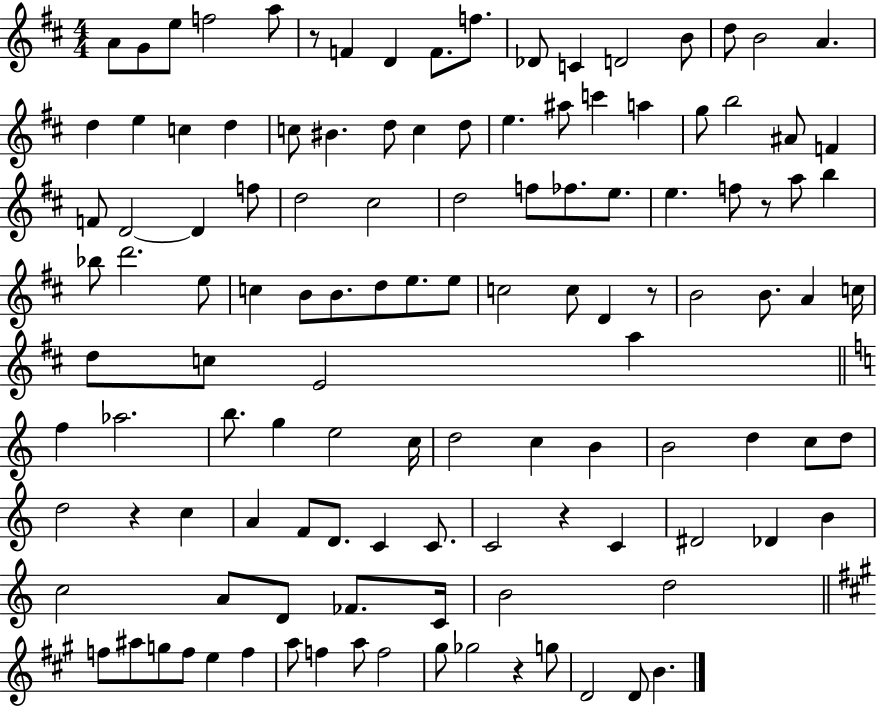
{
  \clef treble
  \numericTimeSignature
  \time 4/4
  \key d \major
  a'8 g'8 e''8 f''2 a''8 | r8 f'4 d'4 f'8. f''8. | des'8 c'4 d'2 b'8 | d''8 b'2 a'4. | \break d''4 e''4 c''4 d''4 | c''8 bis'4. d''8 c''4 d''8 | e''4. ais''8 c'''4 a''4 | g''8 b''2 ais'8 f'4 | \break f'8 d'2~ d'4 f''8 | d''2 cis''2 | d''2 f''8 fes''8. e''8. | e''4. f''8 r8 a''8 b''4 | \break bes''8 d'''2. e''8 | c''4 b'8 b'8. d''8 e''8. e''8 | c''2 c''8 d'4 r8 | b'2 b'8. a'4 c''16 | \break d''8 c''8 e'2 a''4 | \bar "||" \break \key c \major f''4 aes''2. | b''8. g''4 e''2 c''16 | d''2 c''4 b'4 | b'2 d''4 c''8 d''8 | \break d''2 r4 c''4 | a'4 f'8 d'8. c'4 c'8. | c'2 r4 c'4 | dis'2 des'4 b'4 | \break c''2 a'8 d'8 fes'8. c'16 | b'2 d''2 | \bar "||" \break \key a \major f''8 ais''8 g''8 f''8 e''4 f''4 | a''8 f''4 a''8 f''2 | gis''8 ges''2 r4 g''8 | d'2 d'8 b'4. | \break \bar "|."
}